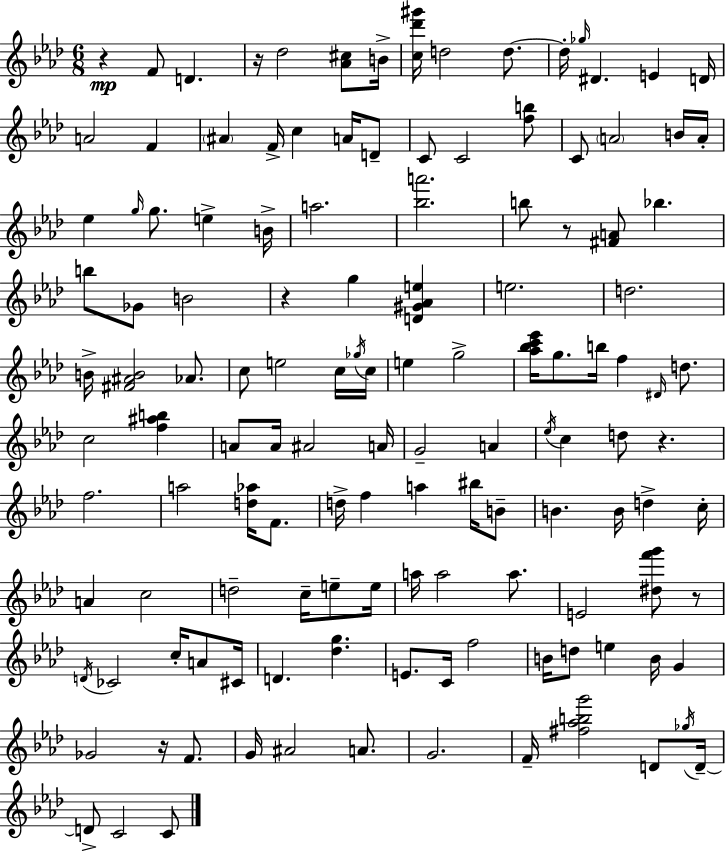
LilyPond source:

{
  \clef treble
  \numericTimeSignature
  \time 6/8
  \key aes \major
  r4\mp f'8 d'4. | r16 des''2 <aes' cis''>8 b'16-> | <c'' des''' gis'''>16 d''2 d''8.~ | d''16-. \grace { ges''16 } dis'4. e'4 d'16 | \break a'2 f'4 | \parenthesize ais'4 f'16-> c''4 a'16 d'8-- | c'8 c'2 <f'' b''>8 | c'8 \parenthesize a'2 b'16 a'16-. | \break ees''4 \grace { g''16 } g''8. e''4-> b'16-> | a''2. | <bes'' a'''>2. | b''8 r8 <fis' a'>8 bes''4. | \break b''8 ges'8 b'2 | r4 g''4 <d' gis' aes' e''>4 | e''2. | d''2. | \break b'16-> <fis' ais' b'>2 aes'8. | c''8 e''2 c''16 \acciaccatura { ges''16 } c''16 | e''4 g''2-> | <aes'' bes'' c''' ees'''>16 g''8. b''16 f''4 \grace { dis'16 } d''8. | \break c''2 <f'' ais'' b''>4 | a'8 a'16 ais'2 a'16 | g'2-- a'4 | \acciaccatura { ees''16 } c''4 d''8 r4. | \break f''2. | a''2 <d'' aes''>16 f'8. | d''16-> f''4 a''4 bis''16 b'8-- | b'4. b'16 d''4-> c''16-. | \break a'4 c''2 | d''2-- c''16-- e''8-- e''16 | a''16 a''2 a''8. | e'2 <dis'' f''' g'''>8 r8 | \break \acciaccatura { d'16 } ces'2 c''16-. a'8 cis'16 | d'4. <des'' g''>4. | e'8. c'16 f''2 | b'16 d''8 e''4 b'16 g'4 | \break ges'2 r16 f'8. | g'16 ais'2 a'8. | g'2. | f'16-- <fis'' aes'' b'' g'''>2 d'8 \acciaccatura { ges''16 } d'16--~ | \break d'8-> c'2 c'8 | \bar "|."
}